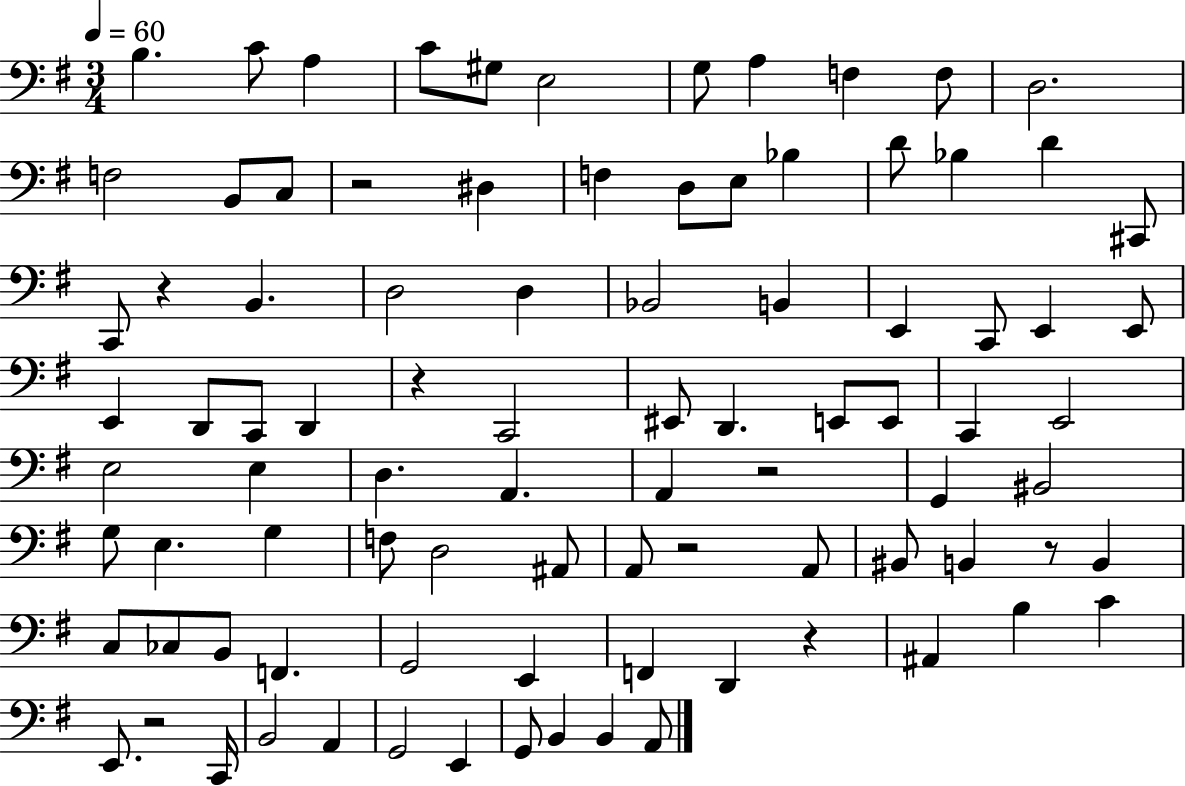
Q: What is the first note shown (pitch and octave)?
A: B3